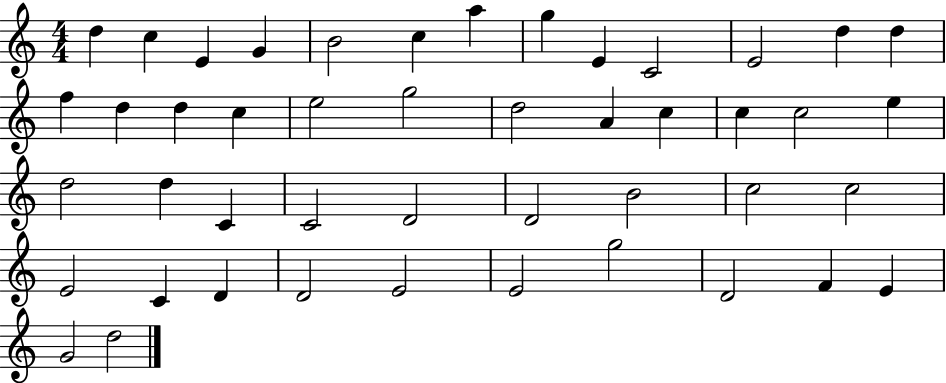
X:1
T:
M:4/4
L:1/8
K:C
d2 c2 E2 G2 | B4 c2 a2 | g2 E2 C4 | E4 d2 d2 |
f2 d2 d2 c2 | e4 g4 | d4 A2 c2 | c2 c4 e2 |
d4 d2 C2 | C4 D4 | D4 B4 | c4 c4 |
E4 C2 D2 | D4 E4 | E4 g4 | D4 F2 E2 |
G4 d4 |]